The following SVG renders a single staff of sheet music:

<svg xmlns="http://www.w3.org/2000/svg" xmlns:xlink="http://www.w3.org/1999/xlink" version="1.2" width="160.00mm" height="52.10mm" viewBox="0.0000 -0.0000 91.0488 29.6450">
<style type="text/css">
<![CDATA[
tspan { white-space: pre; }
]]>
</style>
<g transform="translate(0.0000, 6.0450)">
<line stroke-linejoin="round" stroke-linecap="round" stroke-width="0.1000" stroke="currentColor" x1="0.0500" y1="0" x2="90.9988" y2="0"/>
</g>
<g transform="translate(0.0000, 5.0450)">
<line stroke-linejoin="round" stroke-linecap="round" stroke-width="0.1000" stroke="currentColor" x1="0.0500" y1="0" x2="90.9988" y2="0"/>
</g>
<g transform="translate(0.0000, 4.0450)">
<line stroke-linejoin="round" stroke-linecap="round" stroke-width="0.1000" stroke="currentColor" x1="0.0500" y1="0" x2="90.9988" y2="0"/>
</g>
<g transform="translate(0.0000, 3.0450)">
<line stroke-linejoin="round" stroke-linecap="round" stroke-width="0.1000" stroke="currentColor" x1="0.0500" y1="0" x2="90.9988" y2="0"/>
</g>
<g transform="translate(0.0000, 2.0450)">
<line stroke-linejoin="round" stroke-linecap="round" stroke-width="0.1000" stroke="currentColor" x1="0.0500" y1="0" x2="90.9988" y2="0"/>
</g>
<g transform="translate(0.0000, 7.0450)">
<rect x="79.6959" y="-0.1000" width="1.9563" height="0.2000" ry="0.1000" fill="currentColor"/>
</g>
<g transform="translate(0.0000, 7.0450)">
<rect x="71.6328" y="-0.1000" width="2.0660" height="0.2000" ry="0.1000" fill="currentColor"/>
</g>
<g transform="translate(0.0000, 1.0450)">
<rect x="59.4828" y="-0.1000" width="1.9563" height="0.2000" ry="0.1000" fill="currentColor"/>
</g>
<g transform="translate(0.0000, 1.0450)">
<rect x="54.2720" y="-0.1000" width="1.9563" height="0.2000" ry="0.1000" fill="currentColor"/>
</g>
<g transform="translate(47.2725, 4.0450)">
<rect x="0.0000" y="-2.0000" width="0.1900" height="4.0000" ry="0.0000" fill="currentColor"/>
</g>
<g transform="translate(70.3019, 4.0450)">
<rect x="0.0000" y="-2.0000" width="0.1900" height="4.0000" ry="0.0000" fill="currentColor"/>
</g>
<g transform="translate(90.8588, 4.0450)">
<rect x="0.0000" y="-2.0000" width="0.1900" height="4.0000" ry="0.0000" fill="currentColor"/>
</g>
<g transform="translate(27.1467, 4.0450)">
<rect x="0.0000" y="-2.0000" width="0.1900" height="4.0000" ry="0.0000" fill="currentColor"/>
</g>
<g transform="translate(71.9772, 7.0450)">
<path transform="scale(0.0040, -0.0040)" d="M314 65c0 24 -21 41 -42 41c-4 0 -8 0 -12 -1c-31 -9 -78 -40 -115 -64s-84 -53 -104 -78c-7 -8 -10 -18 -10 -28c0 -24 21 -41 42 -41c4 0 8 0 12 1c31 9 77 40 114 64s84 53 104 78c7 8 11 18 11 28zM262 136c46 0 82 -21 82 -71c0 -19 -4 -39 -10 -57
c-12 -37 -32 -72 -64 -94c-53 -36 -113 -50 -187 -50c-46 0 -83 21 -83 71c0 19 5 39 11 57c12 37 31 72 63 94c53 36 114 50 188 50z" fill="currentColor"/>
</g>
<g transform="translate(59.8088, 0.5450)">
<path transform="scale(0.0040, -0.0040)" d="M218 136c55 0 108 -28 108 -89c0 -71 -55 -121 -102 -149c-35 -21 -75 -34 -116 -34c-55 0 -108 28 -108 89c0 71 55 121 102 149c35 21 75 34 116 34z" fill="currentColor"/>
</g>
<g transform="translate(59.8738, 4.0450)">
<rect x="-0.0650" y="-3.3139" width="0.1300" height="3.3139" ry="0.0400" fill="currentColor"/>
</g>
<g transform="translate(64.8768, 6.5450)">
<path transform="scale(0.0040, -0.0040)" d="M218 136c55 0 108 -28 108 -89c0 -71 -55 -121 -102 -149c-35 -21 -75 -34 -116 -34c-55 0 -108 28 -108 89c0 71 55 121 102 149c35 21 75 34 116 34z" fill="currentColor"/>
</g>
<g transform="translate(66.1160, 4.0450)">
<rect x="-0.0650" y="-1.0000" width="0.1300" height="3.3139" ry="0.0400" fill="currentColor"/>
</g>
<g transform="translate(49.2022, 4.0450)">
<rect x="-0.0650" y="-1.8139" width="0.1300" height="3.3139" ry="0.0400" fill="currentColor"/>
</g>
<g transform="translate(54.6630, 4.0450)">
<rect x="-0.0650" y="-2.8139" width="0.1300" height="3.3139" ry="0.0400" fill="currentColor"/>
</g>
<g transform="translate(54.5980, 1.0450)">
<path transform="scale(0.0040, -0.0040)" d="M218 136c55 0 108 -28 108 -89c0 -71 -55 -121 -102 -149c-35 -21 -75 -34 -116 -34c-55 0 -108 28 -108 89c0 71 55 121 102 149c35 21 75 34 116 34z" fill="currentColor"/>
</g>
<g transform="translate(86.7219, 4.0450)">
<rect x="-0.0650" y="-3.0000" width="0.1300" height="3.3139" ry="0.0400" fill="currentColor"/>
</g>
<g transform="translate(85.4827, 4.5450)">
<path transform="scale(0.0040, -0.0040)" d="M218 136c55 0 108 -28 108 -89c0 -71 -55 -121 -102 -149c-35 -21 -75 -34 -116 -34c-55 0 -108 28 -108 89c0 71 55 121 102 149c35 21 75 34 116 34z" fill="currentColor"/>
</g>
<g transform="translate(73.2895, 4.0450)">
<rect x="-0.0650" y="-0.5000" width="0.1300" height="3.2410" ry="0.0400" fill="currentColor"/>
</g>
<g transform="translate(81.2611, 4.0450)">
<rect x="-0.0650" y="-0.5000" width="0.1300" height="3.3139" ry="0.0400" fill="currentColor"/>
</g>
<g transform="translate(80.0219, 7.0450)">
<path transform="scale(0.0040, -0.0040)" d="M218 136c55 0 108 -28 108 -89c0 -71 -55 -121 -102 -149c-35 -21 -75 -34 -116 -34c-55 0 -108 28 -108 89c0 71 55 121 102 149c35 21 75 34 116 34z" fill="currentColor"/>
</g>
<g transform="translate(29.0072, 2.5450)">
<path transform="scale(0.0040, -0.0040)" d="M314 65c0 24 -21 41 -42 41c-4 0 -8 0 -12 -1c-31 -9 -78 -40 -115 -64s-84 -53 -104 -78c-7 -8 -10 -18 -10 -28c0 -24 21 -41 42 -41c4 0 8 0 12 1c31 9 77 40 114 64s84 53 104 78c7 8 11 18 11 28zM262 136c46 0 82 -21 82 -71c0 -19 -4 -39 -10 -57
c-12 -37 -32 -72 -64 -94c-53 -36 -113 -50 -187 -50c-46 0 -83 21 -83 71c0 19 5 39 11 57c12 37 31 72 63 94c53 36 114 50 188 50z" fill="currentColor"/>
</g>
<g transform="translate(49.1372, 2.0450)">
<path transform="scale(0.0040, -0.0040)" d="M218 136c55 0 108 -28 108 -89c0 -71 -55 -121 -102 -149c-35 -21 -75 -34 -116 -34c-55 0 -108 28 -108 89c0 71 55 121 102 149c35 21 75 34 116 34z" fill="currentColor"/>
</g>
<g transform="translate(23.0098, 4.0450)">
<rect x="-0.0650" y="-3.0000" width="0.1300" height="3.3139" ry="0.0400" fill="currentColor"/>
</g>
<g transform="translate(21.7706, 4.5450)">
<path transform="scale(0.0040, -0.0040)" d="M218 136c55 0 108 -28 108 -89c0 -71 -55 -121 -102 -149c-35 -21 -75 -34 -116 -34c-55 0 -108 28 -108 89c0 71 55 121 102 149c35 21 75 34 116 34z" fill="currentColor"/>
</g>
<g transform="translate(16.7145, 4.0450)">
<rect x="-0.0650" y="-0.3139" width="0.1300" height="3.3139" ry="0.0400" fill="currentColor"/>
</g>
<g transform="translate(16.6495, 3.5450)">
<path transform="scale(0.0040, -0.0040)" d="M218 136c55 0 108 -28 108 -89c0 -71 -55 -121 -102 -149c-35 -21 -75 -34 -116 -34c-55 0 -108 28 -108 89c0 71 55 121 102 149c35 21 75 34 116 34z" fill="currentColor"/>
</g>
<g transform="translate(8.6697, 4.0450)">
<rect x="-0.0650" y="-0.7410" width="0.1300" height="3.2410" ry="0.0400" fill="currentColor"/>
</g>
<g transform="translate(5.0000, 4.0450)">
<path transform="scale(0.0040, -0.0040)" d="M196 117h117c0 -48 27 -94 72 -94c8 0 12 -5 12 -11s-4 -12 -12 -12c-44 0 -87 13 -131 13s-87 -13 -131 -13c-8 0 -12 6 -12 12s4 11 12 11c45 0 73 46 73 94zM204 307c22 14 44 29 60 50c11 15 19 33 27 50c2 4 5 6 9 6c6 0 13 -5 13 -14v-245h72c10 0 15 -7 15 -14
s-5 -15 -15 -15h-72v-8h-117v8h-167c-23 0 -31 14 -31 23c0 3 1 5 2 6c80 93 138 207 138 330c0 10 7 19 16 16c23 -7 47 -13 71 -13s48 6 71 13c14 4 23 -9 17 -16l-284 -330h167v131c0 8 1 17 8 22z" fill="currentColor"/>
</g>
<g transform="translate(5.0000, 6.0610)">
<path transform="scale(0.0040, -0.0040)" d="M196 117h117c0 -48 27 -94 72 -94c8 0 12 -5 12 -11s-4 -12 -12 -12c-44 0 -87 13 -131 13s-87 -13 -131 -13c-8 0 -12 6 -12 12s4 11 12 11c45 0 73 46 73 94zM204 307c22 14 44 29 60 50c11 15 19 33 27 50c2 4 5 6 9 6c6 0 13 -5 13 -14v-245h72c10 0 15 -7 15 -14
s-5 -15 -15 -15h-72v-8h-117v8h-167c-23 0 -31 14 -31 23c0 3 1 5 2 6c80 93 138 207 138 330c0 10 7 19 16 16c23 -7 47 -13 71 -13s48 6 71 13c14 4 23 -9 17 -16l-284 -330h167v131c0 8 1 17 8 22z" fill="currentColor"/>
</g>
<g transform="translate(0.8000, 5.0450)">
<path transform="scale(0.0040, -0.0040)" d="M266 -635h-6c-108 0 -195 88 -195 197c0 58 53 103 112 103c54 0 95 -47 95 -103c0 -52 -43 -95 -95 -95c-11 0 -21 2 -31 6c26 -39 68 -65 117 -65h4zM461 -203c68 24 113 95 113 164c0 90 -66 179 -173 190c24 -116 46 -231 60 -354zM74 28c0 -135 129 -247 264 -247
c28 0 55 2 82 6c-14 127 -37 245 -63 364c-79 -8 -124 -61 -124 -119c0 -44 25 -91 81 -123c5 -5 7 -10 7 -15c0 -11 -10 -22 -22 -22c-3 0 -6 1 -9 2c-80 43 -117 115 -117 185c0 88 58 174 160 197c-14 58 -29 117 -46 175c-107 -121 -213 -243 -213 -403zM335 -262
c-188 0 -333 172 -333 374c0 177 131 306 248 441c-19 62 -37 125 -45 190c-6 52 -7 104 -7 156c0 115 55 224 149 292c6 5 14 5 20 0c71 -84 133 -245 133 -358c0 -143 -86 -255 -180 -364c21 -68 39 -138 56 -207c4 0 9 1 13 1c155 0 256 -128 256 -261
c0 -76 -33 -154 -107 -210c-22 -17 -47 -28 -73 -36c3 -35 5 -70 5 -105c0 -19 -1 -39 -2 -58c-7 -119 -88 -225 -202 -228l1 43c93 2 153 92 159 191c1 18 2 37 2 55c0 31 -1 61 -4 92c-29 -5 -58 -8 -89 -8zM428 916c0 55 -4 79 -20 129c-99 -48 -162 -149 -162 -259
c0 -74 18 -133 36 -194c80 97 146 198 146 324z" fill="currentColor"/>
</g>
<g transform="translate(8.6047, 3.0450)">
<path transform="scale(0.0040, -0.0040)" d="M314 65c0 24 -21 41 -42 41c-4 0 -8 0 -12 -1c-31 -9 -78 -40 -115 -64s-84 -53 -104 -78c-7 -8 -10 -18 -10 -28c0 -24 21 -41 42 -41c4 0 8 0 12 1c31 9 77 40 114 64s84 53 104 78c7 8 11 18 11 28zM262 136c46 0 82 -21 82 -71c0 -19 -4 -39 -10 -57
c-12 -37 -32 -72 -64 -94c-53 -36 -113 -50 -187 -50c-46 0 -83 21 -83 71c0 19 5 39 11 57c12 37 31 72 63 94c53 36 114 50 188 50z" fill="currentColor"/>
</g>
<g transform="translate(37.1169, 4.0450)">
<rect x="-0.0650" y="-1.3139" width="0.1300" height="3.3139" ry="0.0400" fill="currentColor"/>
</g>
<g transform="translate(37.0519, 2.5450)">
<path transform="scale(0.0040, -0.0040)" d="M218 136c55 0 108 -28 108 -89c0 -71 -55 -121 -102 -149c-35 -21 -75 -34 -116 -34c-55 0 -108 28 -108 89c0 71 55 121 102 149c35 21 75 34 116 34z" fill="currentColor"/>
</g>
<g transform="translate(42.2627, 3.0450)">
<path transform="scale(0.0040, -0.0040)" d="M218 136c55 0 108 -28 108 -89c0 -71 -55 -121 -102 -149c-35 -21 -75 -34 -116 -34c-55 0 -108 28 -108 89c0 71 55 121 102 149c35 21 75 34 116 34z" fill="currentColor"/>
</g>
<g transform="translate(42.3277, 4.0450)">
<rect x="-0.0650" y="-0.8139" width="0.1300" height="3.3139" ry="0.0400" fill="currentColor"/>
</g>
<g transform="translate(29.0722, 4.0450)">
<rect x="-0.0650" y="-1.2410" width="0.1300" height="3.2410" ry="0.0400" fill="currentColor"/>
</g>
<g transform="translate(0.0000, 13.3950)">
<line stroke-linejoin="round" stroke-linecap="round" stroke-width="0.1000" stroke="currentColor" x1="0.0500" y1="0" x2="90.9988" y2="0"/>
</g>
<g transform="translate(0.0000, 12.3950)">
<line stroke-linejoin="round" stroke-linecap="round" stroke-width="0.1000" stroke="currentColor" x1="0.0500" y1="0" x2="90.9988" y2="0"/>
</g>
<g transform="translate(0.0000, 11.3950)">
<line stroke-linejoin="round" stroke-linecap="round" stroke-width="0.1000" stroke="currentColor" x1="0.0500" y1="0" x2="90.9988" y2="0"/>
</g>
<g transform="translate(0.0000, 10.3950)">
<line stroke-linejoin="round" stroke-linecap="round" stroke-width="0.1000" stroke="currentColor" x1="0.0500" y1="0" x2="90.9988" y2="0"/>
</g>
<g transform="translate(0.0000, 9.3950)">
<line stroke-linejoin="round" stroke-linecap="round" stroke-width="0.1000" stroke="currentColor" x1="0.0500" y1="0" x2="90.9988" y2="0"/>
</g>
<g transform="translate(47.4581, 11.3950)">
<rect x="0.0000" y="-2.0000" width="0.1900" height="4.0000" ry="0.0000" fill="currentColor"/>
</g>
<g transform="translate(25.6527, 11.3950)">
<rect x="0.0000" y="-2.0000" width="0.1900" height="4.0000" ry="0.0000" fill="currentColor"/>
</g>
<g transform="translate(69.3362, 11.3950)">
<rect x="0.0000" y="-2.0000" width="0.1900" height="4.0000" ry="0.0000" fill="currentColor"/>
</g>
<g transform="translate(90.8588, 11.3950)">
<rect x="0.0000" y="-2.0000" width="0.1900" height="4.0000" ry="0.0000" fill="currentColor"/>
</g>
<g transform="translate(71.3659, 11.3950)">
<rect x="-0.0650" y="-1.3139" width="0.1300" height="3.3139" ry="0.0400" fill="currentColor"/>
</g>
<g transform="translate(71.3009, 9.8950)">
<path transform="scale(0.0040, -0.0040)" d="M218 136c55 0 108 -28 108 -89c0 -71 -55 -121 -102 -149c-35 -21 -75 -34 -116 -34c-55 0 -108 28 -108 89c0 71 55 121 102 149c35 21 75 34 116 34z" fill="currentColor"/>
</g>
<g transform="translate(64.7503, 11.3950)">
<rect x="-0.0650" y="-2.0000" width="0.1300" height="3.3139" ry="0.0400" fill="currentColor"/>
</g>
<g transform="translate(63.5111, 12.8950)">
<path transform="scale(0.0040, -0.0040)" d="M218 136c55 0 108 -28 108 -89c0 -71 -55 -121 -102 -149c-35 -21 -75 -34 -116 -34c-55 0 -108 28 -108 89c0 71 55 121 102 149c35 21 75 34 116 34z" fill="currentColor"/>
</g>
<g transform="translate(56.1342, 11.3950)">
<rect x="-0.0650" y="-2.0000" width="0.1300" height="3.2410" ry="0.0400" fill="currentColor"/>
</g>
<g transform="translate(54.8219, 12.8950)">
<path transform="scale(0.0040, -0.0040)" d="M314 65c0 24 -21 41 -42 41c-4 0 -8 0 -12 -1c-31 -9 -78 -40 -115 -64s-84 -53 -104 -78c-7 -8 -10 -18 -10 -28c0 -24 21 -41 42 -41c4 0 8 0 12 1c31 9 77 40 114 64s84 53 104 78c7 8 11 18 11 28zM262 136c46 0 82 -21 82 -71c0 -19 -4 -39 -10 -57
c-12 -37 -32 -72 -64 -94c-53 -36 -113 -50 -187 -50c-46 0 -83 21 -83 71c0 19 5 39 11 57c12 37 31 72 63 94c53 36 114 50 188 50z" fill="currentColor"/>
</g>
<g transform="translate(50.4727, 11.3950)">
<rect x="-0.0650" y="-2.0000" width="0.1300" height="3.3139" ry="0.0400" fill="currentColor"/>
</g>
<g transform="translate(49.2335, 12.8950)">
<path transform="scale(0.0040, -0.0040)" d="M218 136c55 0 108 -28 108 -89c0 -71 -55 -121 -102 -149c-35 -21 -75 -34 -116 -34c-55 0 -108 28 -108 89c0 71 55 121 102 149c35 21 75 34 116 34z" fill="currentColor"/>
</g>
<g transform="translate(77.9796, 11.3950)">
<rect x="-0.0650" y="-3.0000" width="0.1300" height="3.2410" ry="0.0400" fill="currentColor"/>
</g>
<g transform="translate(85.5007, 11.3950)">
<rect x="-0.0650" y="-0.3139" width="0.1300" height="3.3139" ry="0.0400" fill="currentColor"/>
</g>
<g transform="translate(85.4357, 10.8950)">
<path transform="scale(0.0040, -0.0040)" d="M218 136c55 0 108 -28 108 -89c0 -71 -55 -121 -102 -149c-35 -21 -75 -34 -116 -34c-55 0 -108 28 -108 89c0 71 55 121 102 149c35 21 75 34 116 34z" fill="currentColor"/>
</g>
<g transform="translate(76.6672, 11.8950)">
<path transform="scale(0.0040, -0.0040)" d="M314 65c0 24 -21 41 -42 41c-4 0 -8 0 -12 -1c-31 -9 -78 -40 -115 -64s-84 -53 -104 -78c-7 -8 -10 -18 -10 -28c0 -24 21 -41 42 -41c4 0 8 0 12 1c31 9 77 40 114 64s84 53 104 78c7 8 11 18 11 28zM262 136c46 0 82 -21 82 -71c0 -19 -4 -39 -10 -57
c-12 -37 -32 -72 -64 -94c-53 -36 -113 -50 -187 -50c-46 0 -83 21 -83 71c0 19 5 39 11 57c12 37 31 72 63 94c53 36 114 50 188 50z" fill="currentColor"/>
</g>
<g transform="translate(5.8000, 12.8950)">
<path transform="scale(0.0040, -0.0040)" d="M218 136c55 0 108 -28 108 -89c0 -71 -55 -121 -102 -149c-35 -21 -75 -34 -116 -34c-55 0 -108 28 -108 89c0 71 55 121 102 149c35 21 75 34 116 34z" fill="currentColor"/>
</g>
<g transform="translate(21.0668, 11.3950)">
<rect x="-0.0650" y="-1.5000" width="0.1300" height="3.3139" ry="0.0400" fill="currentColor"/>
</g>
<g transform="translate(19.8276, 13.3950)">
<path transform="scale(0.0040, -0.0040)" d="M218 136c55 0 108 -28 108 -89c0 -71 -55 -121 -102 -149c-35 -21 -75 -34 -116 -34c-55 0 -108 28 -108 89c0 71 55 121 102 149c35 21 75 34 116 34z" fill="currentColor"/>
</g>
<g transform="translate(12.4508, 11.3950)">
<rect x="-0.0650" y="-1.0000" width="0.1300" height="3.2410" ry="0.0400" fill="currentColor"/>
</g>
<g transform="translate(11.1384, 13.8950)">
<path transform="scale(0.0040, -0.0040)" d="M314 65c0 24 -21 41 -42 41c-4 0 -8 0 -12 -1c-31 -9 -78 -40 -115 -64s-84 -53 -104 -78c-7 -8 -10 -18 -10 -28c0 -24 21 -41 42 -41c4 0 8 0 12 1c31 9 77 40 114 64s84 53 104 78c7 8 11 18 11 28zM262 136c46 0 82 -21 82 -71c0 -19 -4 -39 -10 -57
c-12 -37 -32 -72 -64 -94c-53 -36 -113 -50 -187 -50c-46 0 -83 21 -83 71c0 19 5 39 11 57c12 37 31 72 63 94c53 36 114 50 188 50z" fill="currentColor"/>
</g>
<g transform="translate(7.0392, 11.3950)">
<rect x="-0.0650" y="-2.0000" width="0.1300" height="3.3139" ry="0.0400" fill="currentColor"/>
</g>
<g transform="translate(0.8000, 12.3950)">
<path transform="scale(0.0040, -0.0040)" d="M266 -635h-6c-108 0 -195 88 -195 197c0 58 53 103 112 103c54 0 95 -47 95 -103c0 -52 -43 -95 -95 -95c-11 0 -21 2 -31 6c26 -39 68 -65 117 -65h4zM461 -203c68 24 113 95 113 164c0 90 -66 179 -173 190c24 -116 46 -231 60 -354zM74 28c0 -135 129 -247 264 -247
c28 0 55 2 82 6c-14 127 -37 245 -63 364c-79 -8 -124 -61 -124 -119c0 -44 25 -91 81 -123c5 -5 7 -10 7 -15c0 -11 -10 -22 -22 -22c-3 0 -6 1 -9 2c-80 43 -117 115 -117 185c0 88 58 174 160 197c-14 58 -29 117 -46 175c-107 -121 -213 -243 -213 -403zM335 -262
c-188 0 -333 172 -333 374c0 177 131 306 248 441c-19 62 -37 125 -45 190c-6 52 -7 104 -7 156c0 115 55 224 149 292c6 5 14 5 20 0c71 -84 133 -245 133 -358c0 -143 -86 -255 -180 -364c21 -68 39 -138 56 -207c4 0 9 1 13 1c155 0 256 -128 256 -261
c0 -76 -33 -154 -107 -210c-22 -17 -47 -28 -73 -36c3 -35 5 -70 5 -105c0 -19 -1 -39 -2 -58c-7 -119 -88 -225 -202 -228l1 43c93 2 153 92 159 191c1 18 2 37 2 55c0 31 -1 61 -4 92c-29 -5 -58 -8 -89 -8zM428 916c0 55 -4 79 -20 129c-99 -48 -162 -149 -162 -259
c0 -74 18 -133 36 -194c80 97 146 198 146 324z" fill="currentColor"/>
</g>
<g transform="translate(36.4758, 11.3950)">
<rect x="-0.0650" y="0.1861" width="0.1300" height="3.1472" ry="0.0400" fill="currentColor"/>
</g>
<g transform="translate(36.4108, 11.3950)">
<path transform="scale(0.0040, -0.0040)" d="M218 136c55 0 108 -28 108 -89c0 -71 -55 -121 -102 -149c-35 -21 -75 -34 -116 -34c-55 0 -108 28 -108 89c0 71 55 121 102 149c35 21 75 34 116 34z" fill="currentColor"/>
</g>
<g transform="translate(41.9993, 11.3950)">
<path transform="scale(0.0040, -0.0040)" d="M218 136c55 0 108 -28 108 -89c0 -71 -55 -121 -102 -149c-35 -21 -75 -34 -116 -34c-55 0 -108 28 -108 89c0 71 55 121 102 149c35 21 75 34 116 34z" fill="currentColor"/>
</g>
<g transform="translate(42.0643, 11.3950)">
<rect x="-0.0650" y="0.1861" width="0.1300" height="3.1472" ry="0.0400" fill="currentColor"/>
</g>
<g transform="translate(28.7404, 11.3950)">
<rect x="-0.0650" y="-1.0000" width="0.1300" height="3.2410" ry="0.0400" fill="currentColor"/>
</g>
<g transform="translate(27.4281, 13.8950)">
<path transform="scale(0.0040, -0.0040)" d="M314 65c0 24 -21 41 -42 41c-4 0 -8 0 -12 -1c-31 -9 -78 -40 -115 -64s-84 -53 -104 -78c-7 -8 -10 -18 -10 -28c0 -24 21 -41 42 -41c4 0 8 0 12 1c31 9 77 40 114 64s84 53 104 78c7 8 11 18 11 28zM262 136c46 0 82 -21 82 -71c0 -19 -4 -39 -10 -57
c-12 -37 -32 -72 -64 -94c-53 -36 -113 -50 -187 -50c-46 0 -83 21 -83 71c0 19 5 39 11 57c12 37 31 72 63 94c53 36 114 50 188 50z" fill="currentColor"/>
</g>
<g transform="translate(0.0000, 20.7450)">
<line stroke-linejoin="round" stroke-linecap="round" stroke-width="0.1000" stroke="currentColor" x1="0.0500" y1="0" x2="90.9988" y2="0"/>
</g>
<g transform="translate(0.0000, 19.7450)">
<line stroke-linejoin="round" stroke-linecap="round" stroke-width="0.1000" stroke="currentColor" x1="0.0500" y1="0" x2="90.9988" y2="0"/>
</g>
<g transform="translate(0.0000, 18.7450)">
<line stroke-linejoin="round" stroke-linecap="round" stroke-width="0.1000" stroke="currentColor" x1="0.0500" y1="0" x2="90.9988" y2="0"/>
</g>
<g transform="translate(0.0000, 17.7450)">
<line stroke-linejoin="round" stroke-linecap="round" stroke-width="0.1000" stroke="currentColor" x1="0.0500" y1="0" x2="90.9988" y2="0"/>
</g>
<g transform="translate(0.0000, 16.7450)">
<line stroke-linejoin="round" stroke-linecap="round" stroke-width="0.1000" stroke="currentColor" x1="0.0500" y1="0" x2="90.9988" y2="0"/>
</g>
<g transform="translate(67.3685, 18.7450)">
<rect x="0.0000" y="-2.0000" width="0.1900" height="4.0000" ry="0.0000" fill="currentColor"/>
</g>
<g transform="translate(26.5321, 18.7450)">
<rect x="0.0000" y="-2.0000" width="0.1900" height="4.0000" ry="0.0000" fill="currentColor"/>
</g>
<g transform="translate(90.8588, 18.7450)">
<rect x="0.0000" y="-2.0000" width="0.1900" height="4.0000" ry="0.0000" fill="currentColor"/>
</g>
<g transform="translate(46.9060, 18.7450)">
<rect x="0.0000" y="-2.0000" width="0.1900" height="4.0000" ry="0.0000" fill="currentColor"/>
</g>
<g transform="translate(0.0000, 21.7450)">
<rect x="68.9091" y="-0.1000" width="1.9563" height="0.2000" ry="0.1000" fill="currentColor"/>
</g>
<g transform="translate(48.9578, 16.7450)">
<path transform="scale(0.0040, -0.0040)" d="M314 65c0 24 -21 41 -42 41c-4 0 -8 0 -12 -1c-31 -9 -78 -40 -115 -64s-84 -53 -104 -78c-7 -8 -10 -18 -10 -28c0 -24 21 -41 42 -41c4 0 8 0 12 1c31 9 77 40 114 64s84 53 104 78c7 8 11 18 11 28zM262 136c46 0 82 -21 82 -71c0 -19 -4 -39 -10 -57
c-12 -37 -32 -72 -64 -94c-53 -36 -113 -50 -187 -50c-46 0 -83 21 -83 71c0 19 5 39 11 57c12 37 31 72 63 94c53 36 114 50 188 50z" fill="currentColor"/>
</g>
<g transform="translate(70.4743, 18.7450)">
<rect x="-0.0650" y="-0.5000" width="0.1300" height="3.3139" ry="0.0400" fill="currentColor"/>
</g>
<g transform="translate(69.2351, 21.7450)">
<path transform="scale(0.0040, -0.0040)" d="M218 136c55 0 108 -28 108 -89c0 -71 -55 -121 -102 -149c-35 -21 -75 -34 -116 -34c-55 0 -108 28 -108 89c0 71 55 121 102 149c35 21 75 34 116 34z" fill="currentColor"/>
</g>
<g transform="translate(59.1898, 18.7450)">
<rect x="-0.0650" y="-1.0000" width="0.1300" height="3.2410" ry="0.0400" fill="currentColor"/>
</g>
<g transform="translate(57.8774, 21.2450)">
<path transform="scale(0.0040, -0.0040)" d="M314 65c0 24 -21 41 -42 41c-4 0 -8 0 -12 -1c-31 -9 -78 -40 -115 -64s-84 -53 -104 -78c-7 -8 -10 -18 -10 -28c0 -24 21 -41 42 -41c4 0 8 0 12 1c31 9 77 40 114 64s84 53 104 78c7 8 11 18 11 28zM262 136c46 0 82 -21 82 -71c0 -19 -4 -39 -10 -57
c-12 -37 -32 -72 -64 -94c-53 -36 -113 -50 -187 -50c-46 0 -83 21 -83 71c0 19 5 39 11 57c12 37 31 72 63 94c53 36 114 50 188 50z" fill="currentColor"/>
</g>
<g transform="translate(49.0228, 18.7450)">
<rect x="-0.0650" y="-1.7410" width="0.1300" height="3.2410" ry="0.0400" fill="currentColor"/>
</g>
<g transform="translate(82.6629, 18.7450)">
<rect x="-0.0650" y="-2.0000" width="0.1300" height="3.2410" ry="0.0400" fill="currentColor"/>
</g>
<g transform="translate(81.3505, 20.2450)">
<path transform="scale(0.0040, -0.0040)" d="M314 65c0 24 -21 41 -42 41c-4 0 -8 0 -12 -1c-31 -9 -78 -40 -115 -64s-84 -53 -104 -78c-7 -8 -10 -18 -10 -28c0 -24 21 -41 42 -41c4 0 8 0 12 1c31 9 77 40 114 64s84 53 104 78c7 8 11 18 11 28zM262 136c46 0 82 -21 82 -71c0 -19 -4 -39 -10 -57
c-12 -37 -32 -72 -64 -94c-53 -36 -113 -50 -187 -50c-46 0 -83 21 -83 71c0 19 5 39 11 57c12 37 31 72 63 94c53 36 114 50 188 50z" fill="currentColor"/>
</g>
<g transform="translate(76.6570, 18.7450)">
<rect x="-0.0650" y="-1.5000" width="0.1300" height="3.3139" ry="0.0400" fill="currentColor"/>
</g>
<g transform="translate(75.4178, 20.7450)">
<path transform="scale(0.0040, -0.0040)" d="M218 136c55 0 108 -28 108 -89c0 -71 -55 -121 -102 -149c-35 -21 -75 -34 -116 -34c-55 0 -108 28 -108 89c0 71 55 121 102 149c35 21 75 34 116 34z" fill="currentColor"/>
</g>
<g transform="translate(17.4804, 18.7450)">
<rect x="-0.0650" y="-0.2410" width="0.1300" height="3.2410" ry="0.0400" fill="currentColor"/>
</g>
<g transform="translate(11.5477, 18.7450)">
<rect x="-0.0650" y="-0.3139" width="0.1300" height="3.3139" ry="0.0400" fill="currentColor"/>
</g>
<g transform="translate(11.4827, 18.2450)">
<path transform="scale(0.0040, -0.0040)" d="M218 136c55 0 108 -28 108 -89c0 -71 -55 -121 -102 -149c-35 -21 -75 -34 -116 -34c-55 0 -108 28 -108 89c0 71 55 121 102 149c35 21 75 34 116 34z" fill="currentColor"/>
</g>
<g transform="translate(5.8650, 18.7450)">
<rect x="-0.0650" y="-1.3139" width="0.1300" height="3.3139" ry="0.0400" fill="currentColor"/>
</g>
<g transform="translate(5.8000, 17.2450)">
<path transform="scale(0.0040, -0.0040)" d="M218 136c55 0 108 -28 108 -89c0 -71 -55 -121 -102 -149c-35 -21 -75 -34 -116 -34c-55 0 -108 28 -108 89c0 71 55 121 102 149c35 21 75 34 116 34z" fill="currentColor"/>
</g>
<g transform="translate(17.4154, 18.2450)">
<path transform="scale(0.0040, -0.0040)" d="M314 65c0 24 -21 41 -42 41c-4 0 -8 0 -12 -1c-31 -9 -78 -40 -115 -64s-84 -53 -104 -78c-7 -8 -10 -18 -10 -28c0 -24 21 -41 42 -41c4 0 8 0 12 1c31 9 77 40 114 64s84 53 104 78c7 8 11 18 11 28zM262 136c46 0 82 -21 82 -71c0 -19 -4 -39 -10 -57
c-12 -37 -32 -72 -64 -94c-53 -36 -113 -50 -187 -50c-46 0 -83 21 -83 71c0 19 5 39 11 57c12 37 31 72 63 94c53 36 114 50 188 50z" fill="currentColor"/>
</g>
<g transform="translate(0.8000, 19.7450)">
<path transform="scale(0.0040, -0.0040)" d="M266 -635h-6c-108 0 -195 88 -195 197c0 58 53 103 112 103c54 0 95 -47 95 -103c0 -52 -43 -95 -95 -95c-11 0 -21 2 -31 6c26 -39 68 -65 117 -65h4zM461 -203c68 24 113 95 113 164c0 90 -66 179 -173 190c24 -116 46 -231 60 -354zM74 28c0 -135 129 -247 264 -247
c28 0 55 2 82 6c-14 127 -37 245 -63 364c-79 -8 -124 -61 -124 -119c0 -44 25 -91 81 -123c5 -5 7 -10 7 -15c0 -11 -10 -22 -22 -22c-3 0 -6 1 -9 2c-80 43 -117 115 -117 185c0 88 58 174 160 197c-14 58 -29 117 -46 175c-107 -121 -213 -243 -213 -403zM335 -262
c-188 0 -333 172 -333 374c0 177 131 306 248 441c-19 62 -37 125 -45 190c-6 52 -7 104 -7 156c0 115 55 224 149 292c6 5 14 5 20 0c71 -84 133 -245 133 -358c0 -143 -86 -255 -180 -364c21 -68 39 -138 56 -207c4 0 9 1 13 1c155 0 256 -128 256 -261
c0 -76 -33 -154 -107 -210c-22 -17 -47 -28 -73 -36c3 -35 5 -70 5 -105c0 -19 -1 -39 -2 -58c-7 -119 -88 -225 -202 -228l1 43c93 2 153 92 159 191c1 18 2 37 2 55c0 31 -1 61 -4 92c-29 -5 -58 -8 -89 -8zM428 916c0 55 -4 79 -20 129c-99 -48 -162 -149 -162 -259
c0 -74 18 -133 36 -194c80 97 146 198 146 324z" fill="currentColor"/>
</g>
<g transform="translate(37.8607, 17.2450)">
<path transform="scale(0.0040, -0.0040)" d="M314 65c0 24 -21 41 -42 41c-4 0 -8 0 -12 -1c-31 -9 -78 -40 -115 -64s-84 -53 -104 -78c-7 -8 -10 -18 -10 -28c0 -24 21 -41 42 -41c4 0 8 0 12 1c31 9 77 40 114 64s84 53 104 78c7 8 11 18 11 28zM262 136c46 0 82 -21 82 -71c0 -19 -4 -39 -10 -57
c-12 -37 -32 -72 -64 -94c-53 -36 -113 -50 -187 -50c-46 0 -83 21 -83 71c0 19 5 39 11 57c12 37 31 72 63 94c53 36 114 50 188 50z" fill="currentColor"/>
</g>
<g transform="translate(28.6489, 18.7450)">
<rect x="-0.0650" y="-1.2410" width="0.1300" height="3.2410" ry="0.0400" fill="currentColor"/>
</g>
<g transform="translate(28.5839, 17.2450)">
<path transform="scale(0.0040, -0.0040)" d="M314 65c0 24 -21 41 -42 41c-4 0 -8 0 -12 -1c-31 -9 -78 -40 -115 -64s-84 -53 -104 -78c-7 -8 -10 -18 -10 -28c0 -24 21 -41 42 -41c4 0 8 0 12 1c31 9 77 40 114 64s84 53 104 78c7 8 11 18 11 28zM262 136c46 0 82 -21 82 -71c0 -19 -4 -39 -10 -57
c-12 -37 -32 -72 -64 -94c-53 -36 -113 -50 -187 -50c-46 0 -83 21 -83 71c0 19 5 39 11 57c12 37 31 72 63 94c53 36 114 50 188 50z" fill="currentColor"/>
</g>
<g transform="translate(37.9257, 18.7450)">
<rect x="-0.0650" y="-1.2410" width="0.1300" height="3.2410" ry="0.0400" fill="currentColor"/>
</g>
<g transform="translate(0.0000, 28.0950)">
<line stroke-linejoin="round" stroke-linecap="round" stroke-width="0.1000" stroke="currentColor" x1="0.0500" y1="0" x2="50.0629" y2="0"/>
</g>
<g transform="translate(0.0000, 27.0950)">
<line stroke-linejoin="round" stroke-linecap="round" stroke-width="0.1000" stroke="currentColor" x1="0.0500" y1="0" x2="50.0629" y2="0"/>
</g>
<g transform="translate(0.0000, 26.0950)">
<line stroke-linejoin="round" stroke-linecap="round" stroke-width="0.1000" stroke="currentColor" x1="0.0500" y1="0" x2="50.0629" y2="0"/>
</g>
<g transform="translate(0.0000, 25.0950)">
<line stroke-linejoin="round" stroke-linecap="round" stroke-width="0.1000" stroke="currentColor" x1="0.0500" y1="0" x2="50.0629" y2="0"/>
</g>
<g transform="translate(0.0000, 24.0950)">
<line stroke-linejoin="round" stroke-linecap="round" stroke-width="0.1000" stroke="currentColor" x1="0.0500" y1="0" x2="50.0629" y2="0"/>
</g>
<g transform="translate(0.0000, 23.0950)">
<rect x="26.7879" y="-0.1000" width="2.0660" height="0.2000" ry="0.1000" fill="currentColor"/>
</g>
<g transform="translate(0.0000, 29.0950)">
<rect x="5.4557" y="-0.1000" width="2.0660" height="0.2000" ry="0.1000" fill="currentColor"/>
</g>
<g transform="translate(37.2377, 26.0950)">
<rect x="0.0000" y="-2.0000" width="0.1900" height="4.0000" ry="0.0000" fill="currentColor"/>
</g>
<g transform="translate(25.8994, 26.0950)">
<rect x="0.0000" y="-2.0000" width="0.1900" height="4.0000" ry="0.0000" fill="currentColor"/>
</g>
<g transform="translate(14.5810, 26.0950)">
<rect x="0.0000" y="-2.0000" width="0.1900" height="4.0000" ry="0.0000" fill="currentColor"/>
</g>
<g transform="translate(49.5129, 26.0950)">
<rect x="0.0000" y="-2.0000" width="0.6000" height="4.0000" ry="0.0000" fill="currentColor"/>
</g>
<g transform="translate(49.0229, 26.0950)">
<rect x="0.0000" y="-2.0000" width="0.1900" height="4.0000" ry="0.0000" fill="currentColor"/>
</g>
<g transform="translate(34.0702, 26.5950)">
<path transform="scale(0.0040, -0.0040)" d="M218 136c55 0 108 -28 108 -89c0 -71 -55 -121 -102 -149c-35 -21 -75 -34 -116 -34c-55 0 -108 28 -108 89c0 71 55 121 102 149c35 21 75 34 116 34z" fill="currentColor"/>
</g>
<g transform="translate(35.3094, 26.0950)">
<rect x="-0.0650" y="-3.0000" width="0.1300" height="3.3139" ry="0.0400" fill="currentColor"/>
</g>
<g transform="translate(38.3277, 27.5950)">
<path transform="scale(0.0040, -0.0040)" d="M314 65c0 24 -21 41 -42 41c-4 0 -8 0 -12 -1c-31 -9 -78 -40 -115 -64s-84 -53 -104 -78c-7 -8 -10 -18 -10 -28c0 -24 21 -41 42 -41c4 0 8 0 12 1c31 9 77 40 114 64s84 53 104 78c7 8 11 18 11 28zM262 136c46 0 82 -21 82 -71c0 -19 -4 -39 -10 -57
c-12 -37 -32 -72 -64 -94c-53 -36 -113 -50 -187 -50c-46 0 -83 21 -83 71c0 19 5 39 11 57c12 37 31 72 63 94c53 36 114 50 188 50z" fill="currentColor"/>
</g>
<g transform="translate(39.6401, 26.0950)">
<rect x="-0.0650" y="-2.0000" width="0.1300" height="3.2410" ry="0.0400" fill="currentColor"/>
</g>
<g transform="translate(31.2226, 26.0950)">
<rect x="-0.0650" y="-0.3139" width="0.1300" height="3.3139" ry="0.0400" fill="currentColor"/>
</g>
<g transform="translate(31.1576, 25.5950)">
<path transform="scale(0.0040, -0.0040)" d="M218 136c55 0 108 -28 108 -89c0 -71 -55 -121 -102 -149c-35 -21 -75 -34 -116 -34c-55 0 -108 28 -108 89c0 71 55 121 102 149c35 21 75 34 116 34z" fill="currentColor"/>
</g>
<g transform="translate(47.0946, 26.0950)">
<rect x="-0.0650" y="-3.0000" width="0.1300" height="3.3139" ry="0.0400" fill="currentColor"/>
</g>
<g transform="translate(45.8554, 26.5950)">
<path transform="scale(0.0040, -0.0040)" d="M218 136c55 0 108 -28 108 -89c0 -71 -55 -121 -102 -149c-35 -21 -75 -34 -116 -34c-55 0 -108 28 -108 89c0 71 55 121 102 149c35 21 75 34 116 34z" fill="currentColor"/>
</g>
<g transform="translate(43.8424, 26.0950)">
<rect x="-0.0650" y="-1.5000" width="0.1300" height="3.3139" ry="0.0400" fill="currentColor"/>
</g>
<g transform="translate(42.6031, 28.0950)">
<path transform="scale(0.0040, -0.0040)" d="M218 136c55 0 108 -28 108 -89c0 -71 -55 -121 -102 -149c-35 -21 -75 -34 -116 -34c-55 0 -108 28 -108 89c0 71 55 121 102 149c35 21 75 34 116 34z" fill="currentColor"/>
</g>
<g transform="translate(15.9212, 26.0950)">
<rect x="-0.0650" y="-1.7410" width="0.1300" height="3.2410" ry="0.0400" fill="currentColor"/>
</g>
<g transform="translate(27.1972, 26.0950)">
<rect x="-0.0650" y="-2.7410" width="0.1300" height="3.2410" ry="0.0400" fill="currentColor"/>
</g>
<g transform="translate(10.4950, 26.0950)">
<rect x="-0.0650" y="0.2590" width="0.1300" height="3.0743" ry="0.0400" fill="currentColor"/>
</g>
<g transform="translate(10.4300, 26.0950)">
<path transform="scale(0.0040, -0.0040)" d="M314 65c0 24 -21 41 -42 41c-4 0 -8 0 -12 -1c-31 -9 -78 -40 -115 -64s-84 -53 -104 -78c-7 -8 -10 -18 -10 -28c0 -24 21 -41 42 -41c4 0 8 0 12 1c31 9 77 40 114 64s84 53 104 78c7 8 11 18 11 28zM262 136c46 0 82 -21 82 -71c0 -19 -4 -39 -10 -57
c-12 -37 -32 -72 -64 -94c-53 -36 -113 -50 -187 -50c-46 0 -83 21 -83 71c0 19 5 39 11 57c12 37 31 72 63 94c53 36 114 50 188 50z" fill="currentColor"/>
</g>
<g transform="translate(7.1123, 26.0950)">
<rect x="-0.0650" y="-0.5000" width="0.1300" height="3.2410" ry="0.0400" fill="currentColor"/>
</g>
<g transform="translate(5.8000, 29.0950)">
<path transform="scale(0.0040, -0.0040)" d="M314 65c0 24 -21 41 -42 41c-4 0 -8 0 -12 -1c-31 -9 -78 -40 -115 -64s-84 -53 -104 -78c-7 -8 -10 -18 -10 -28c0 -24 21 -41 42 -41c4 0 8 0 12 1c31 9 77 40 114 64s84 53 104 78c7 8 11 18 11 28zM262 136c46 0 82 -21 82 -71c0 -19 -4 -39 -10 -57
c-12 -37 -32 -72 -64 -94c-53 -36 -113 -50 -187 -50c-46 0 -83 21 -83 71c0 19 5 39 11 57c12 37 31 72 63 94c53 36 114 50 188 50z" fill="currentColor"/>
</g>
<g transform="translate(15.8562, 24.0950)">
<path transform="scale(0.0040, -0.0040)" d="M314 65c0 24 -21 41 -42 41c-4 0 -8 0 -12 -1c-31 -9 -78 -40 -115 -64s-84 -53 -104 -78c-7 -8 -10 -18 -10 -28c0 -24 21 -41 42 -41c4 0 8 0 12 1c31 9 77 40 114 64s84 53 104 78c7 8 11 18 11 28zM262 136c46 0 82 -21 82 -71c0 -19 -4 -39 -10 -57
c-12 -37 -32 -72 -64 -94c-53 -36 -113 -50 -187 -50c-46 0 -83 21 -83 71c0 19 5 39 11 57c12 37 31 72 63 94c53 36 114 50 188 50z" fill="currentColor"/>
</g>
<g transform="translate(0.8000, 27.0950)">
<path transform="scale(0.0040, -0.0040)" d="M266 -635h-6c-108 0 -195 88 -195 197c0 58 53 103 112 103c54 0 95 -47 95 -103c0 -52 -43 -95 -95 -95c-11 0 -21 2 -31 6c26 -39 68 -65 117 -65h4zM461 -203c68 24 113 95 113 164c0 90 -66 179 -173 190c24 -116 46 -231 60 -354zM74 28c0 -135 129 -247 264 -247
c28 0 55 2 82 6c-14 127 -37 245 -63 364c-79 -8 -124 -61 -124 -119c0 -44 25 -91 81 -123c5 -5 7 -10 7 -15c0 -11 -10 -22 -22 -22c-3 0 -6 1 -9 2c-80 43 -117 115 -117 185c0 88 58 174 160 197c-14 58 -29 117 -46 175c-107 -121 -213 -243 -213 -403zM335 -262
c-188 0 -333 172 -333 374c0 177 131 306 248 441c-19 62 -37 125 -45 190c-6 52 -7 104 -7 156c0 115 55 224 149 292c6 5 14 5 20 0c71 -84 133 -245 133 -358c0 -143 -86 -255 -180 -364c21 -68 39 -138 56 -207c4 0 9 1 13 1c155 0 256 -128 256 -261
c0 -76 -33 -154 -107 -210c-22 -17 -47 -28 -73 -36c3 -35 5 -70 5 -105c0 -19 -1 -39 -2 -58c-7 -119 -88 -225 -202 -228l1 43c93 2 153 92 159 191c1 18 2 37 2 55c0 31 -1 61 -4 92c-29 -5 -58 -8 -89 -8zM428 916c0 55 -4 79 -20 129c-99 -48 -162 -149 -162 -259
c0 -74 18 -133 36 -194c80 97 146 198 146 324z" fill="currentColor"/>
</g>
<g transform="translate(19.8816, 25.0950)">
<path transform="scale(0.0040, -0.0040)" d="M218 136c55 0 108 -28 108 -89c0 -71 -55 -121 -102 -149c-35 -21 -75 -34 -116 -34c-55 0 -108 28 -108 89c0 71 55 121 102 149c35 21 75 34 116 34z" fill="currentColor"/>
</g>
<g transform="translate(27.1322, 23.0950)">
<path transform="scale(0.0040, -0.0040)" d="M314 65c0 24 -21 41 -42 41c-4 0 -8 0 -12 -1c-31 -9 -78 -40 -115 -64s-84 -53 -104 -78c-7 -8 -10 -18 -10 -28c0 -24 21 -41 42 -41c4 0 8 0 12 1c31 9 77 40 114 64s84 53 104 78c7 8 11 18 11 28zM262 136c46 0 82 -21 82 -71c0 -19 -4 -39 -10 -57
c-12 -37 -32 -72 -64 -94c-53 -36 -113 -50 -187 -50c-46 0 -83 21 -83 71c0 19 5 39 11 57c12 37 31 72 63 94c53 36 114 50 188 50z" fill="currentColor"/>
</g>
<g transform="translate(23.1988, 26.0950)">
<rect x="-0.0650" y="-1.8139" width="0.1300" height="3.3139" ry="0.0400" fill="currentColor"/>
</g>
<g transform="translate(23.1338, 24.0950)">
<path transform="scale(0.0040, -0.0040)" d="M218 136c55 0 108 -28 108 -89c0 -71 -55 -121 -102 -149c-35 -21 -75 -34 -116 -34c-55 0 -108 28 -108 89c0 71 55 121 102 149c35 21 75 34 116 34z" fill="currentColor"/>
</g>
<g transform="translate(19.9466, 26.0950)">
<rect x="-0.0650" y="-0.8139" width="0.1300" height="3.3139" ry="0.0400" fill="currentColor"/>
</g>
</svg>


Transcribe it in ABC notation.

X:1
T:
M:4/4
L:1/8
K:C
d4 c2 A2 | e4 e2 d2 | f2 a2 b2 D2 | C4 C2 A2 |
F2 D4 E2 | D4 B2 B2 | F2 F4 F2 | e2 A4 c2 |
e2 c2 c4 | e4 e4 | f4 D4 | C2 E2 F4 |
C4 B4 | f4 d2 f2 | a4 c2 A2 | F4 E2 A2 |]